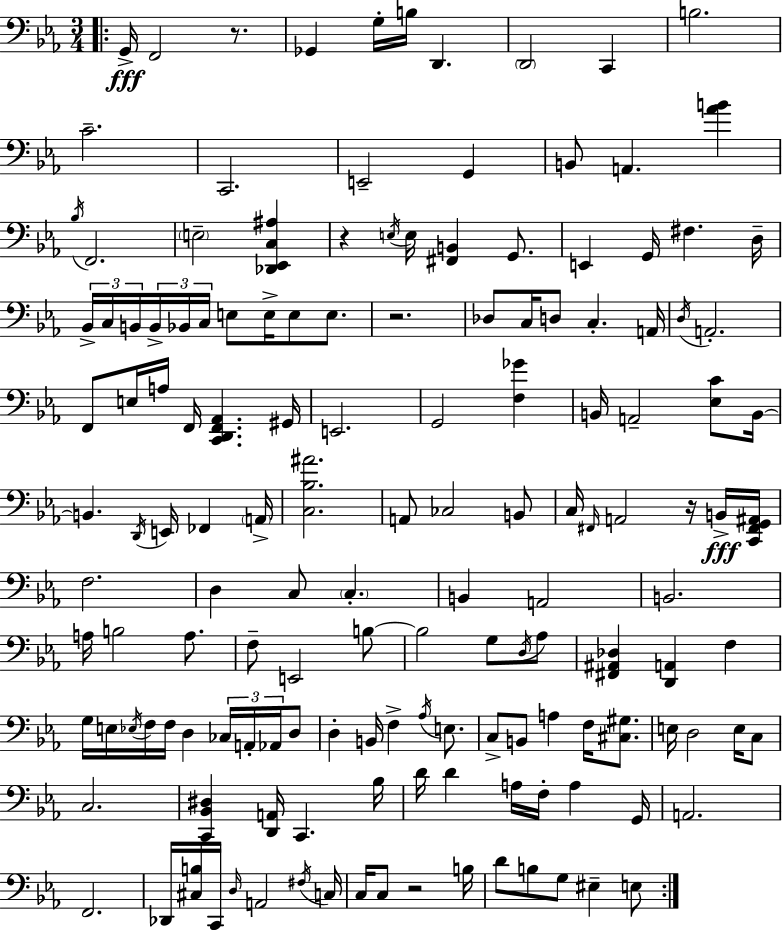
{
  \clef bass
  \numericTimeSignature
  \time 3/4
  \key ees \major
  \repeat volta 2 { \bar ".|:" g,16->\fff f,2 r8. | ges,4 g16-. b16 d,4. | \parenthesize d,2 c,4 | b2. | \break c'2.-- | c,2. | e,2-- g,4 | b,8 a,4. <aes' b'>4 | \break \acciaccatura { bes16 } f,2. | \parenthesize e2-- <des, ees, c ais>4 | r4 \acciaccatura { e16 } e16 <fis, b,>4 g,8. | e,4 g,16 fis4. d16-- | \break \tuplet 3/2 { bes,16-> c16 b,16 } \tuplet 3/2 { b,16-> bes,16 c16 } e8 e16-> e8 e8. | r2. | des8 c16 d8 c4.-. a,16 | \acciaccatura { d16 } a,2.-. | \break f,8 e16 a16 f,16 <c, d, f, aes,>4. gis,16 | e,2. | g,2 <f ges'>4 | b,16 a,2-- <ees c'>8 b,16~ | \break b,4. \acciaccatura { d,16 } e,16 fes,4 \parenthesize a,16-> | <c bes ais'>2. | a,8 ces2 b,8 | c16 \grace { fis,16 } a,2 r16 b,16->\fff <c, fis, g, ais,>16 | \break f2. | d4 c8 \parenthesize c4.-. | b,4 a,2 | b,2. | \break a16 b2 a8. | f8-- e,2 b8~ | b2 g8 \acciaccatura { d16 } aes8 | <fis, ais, des>4 <d, a,>4 f4 | \break g16 e16 \acciaccatura { ees16 } f16 f16 d4 \tuplet 3/2 { ces16 a,16-. aes,16 } d8 | d4-. b,16 f4-> \acciaccatura { aes16 } e8. | c8-> b,8 a4 f16 <cis gis>8. | e16 d2 e16 c8 | \break c2. | <c, bes, dis>4 <d, a,>16 c,4. bes16 | d'16 d'4 a16 f16-. a4 g,16 | a,2. | \break f,2. | des,16 <cis b>16 c,16 \grace { d16 } a,2 \acciaccatura { fis16 } c16 | c16 c8 r2 b16 | d'8 b8 g8 eis4-- e8 | \break }
}